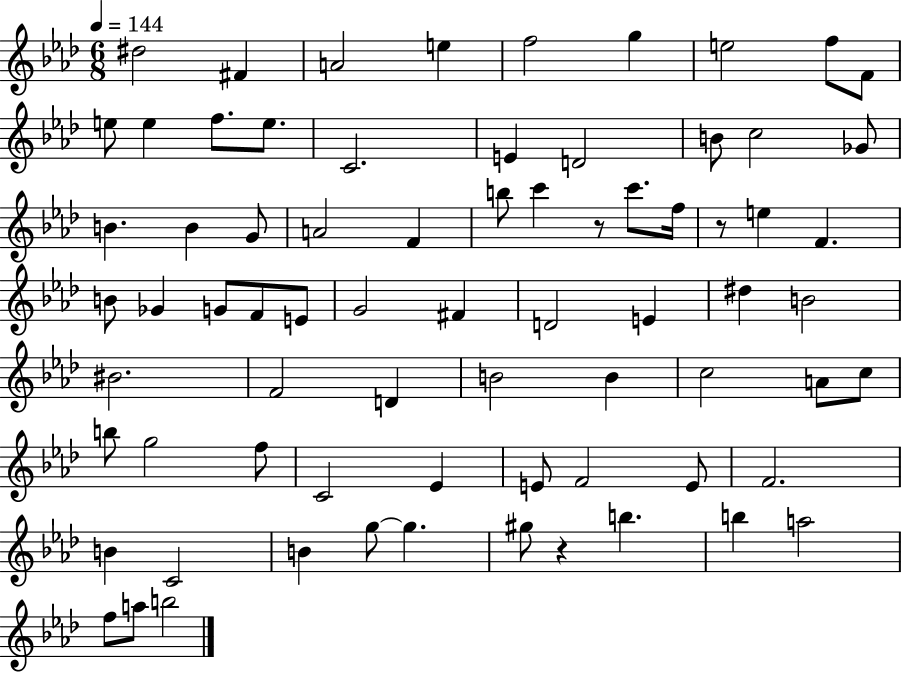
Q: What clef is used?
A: treble